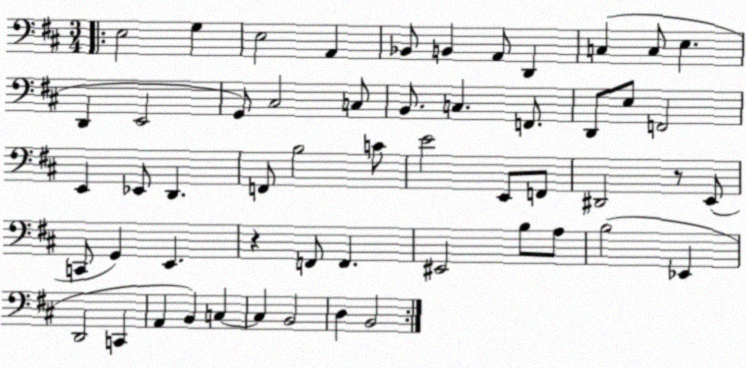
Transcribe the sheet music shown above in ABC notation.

X:1
T:
M:3/4
L:1/8
K:D clef=bass
|: E,4 G,2 | E,4 A,,2 | _B,, =B,,2 A,, D,,2 | (=C,2 =C, E,3 |
D,,2 E,,4 | G,,) C,4 =C, | B,,3/2 =C,3 =F,,3/2 | D,, E, =F,,4 |
E,,2 _E,, D,,3 | =F,, B,4 =C | E4 E,, =F,, | ^D,,4 z (E,, |
=C,, G,,2) E,,3 | z2 =F,, =F,,3 | ^E,,4 B, A, | (B,4 _E,,2 |
D,,4 =C,,2 | A,,2 B,,2) =C,2- | =C,2 B,,4 | D,2 B,,4 :|